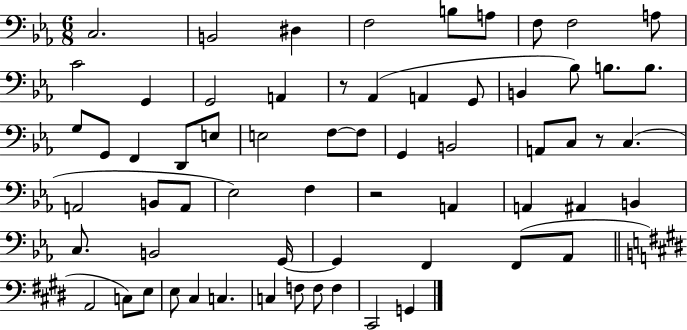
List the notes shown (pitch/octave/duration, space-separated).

C3/h. B2/h D#3/q F3/h B3/e A3/e F3/e F3/h A3/e C4/h G2/q G2/h A2/q R/e Ab2/q A2/q G2/e B2/q Bb3/e B3/e. B3/e. G3/e G2/e F2/q D2/e E3/e E3/h F3/e F3/e G2/q B2/h A2/e C3/e R/e C3/q. A2/h B2/e A2/e Eb3/h F3/q R/h A2/q A2/q A#2/q B2/q C3/e. B2/h G2/s G2/q F2/q F2/e Ab2/e A2/h C3/e E3/e E3/e C#3/q C3/q. C3/q F3/e F3/e F3/q C#2/h G2/q